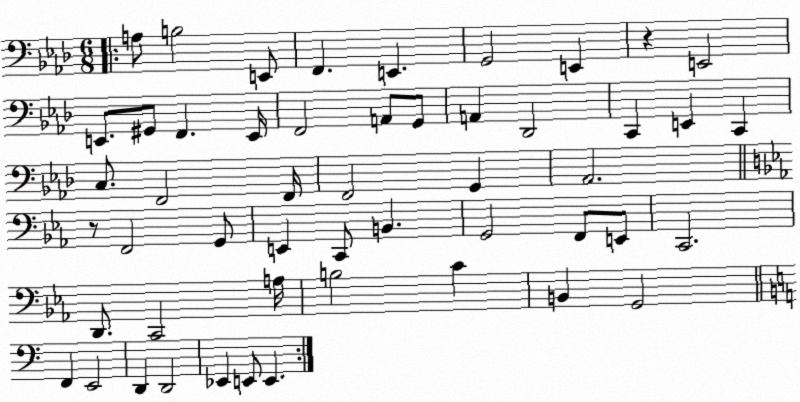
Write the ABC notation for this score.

X:1
T:
M:6/8
L:1/8
K:Ab clef=bass
|: =A, =B,4 =E,, | F,,3 =E,,3 | G,,4 =E,,2 | z2 =E,,4 |
=E,,3/2 ^G,, F,,3 =E,,/2 | F,,4 =A,, G,, | =A,,2 D,,4 | C,,2 =E,,2 C,,2 |
C,3/2 F,,4 F,,/2 | F,,4 G,,2 | A,,6 ||
K:Eb clef=bass
z F,,4 G,, | =E,,2 C,, =B,,3 | G,,4 F,, =E,, | C,,6 |
D,,3/2 C,,4 =A,/2 | =B,4 C2 | =B,,2 G,,4 ||
K:C clef=bass
F,,2 E,,4 | D,,2 D,,4 | _E,,2 =E,, =E,,3 :|